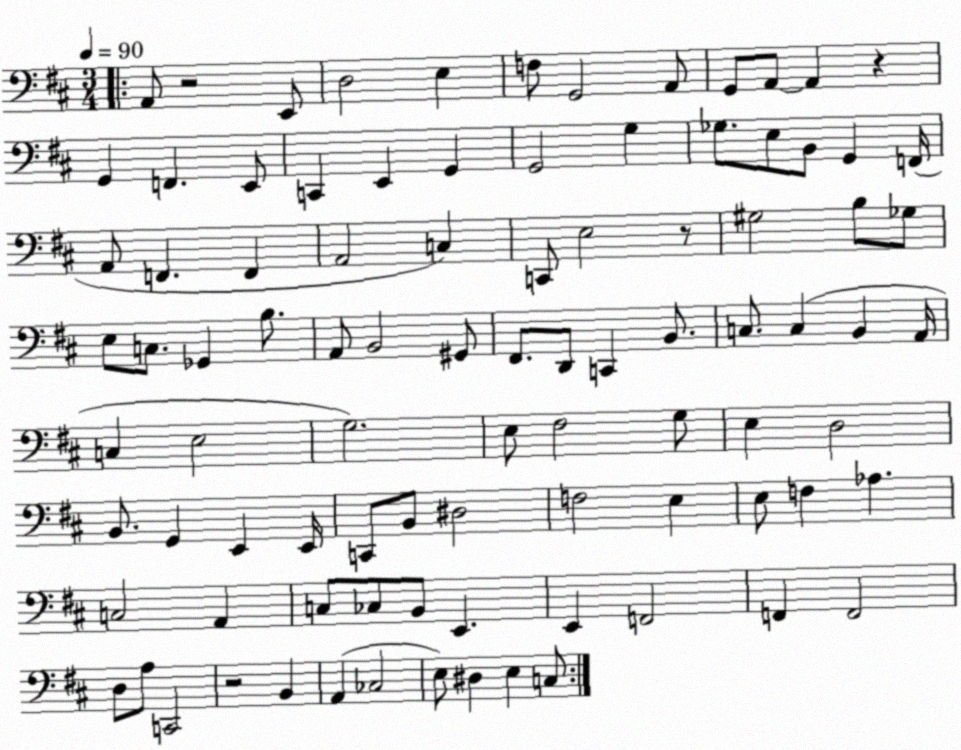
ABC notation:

X:1
T:
M:3/4
L:1/8
Q:1/4=90
K:D clef=bass
|: A,, z4 E,, | D,4 E,2 | =F, G,,4 A,, | G,, A,,- A,,2 z2 |
G,,2 =F,,3 E,, | =C,,2 E,,2 G,,2 | G,,4 G,2 | _G,3/2 E, B,, =G,,2 (=F,,/2 |
A,, =F,,3 =F,,2 | A,,4 =C,2) | =C,, E,4 z | ^G,4 B, _G, |
E, =C,3/2 _G,,2 B,3/2 | A,, B,,4 ^G,, | F,,3/2 D,, =C,,2 B,,3/2 | =C,3/2 (=C,2 B,,2 A,,/2 |
=C,2 E,4 | G,6) | E, F,4 G, | E,2 D,4 |
B,,3/2 G,,2 E,,2 E,,/2 | =C,, B,, ^D,4 | =F,4 E,2 | E, =F,2 _A,3 |
=C,4 A,,2 | =C, _C, B,, E,,3 | E,,2 =F,,4 | =F,,2 =F,,4 |
D, A, =C,,4 | z4 B,,2 | (A,,2 _C,4 | E,) ^D,2 E,2 =C, :|